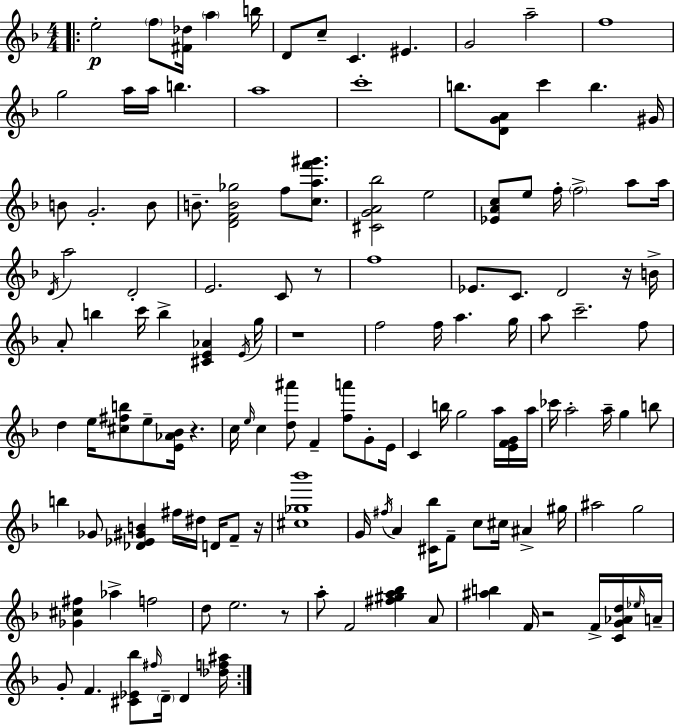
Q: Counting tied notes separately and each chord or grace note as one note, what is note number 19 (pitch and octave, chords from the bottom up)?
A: B5